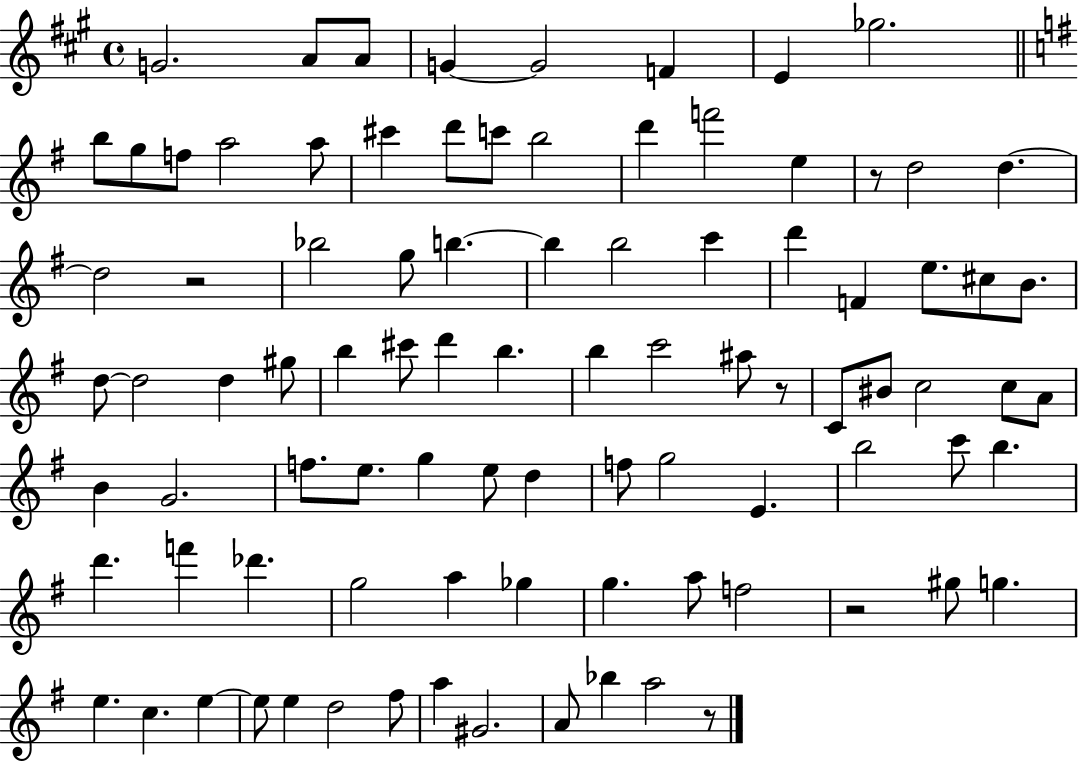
G4/h. A4/e A4/e G4/q G4/h F4/q E4/q Gb5/h. B5/e G5/e F5/e A5/h A5/e C#6/q D6/e C6/e B5/h D6/q F6/h E5/q R/e D5/h D5/q. D5/h R/h Bb5/h G5/e B5/q. B5/q B5/h C6/q D6/q F4/q E5/e. C#5/e B4/e. D5/e D5/h D5/q G#5/e B5/q C#6/e D6/q B5/q. B5/q C6/h A#5/e R/e C4/e B#4/e C5/h C5/e A4/e B4/q G4/h. F5/e. E5/e. G5/q E5/e D5/q F5/e G5/h E4/q. B5/h C6/e B5/q. D6/q. F6/q Db6/q. G5/h A5/q Gb5/q G5/q. A5/e F5/h R/h G#5/e G5/q. E5/q. C5/q. E5/q E5/e E5/q D5/h F#5/e A5/q G#4/h. A4/e Bb5/q A5/h R/e